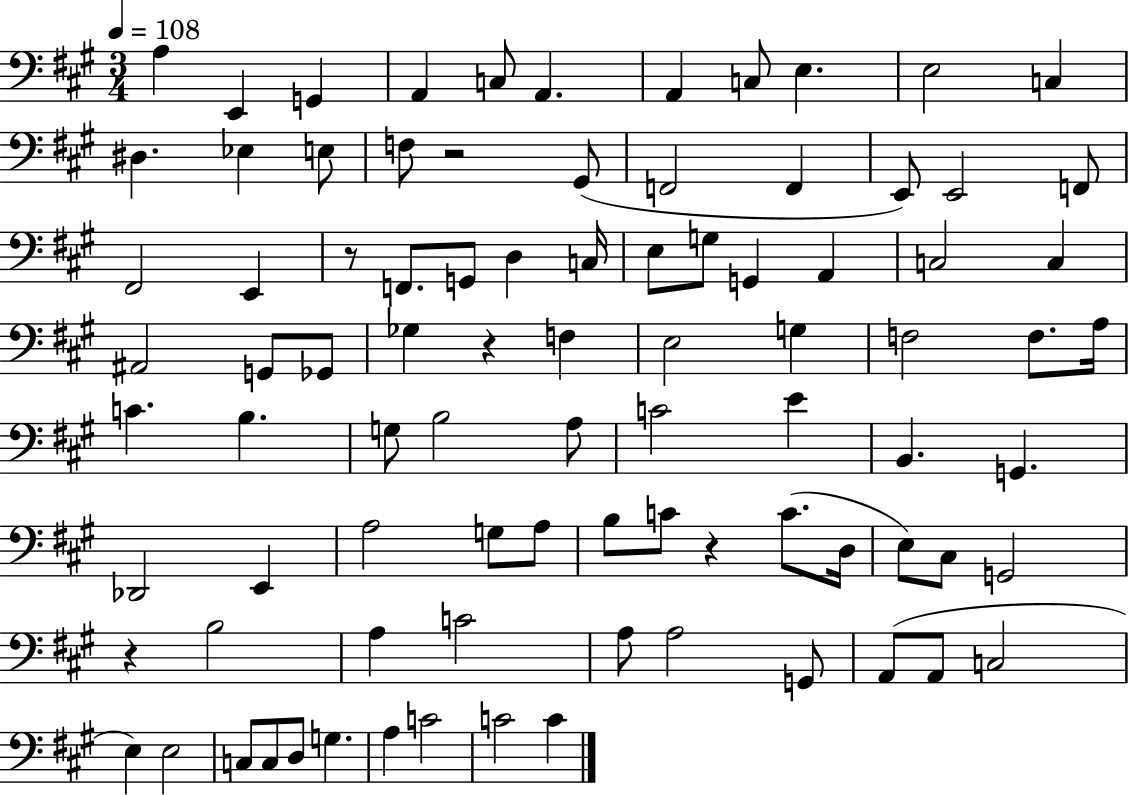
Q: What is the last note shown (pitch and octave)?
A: C4